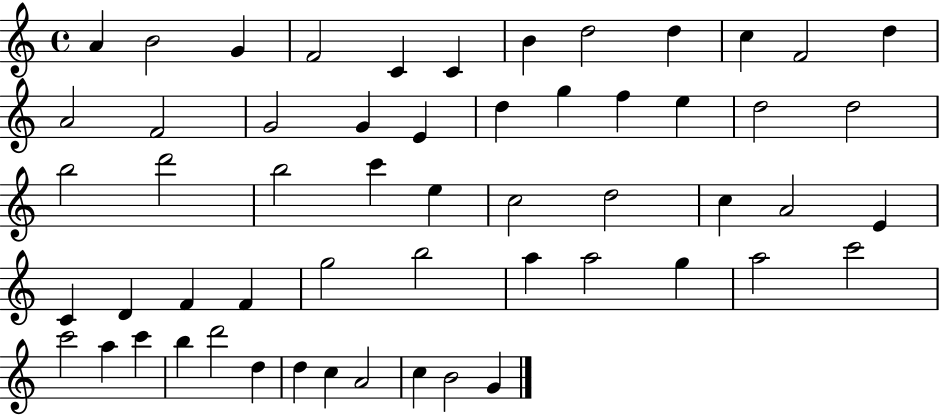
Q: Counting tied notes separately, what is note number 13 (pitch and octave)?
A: A4